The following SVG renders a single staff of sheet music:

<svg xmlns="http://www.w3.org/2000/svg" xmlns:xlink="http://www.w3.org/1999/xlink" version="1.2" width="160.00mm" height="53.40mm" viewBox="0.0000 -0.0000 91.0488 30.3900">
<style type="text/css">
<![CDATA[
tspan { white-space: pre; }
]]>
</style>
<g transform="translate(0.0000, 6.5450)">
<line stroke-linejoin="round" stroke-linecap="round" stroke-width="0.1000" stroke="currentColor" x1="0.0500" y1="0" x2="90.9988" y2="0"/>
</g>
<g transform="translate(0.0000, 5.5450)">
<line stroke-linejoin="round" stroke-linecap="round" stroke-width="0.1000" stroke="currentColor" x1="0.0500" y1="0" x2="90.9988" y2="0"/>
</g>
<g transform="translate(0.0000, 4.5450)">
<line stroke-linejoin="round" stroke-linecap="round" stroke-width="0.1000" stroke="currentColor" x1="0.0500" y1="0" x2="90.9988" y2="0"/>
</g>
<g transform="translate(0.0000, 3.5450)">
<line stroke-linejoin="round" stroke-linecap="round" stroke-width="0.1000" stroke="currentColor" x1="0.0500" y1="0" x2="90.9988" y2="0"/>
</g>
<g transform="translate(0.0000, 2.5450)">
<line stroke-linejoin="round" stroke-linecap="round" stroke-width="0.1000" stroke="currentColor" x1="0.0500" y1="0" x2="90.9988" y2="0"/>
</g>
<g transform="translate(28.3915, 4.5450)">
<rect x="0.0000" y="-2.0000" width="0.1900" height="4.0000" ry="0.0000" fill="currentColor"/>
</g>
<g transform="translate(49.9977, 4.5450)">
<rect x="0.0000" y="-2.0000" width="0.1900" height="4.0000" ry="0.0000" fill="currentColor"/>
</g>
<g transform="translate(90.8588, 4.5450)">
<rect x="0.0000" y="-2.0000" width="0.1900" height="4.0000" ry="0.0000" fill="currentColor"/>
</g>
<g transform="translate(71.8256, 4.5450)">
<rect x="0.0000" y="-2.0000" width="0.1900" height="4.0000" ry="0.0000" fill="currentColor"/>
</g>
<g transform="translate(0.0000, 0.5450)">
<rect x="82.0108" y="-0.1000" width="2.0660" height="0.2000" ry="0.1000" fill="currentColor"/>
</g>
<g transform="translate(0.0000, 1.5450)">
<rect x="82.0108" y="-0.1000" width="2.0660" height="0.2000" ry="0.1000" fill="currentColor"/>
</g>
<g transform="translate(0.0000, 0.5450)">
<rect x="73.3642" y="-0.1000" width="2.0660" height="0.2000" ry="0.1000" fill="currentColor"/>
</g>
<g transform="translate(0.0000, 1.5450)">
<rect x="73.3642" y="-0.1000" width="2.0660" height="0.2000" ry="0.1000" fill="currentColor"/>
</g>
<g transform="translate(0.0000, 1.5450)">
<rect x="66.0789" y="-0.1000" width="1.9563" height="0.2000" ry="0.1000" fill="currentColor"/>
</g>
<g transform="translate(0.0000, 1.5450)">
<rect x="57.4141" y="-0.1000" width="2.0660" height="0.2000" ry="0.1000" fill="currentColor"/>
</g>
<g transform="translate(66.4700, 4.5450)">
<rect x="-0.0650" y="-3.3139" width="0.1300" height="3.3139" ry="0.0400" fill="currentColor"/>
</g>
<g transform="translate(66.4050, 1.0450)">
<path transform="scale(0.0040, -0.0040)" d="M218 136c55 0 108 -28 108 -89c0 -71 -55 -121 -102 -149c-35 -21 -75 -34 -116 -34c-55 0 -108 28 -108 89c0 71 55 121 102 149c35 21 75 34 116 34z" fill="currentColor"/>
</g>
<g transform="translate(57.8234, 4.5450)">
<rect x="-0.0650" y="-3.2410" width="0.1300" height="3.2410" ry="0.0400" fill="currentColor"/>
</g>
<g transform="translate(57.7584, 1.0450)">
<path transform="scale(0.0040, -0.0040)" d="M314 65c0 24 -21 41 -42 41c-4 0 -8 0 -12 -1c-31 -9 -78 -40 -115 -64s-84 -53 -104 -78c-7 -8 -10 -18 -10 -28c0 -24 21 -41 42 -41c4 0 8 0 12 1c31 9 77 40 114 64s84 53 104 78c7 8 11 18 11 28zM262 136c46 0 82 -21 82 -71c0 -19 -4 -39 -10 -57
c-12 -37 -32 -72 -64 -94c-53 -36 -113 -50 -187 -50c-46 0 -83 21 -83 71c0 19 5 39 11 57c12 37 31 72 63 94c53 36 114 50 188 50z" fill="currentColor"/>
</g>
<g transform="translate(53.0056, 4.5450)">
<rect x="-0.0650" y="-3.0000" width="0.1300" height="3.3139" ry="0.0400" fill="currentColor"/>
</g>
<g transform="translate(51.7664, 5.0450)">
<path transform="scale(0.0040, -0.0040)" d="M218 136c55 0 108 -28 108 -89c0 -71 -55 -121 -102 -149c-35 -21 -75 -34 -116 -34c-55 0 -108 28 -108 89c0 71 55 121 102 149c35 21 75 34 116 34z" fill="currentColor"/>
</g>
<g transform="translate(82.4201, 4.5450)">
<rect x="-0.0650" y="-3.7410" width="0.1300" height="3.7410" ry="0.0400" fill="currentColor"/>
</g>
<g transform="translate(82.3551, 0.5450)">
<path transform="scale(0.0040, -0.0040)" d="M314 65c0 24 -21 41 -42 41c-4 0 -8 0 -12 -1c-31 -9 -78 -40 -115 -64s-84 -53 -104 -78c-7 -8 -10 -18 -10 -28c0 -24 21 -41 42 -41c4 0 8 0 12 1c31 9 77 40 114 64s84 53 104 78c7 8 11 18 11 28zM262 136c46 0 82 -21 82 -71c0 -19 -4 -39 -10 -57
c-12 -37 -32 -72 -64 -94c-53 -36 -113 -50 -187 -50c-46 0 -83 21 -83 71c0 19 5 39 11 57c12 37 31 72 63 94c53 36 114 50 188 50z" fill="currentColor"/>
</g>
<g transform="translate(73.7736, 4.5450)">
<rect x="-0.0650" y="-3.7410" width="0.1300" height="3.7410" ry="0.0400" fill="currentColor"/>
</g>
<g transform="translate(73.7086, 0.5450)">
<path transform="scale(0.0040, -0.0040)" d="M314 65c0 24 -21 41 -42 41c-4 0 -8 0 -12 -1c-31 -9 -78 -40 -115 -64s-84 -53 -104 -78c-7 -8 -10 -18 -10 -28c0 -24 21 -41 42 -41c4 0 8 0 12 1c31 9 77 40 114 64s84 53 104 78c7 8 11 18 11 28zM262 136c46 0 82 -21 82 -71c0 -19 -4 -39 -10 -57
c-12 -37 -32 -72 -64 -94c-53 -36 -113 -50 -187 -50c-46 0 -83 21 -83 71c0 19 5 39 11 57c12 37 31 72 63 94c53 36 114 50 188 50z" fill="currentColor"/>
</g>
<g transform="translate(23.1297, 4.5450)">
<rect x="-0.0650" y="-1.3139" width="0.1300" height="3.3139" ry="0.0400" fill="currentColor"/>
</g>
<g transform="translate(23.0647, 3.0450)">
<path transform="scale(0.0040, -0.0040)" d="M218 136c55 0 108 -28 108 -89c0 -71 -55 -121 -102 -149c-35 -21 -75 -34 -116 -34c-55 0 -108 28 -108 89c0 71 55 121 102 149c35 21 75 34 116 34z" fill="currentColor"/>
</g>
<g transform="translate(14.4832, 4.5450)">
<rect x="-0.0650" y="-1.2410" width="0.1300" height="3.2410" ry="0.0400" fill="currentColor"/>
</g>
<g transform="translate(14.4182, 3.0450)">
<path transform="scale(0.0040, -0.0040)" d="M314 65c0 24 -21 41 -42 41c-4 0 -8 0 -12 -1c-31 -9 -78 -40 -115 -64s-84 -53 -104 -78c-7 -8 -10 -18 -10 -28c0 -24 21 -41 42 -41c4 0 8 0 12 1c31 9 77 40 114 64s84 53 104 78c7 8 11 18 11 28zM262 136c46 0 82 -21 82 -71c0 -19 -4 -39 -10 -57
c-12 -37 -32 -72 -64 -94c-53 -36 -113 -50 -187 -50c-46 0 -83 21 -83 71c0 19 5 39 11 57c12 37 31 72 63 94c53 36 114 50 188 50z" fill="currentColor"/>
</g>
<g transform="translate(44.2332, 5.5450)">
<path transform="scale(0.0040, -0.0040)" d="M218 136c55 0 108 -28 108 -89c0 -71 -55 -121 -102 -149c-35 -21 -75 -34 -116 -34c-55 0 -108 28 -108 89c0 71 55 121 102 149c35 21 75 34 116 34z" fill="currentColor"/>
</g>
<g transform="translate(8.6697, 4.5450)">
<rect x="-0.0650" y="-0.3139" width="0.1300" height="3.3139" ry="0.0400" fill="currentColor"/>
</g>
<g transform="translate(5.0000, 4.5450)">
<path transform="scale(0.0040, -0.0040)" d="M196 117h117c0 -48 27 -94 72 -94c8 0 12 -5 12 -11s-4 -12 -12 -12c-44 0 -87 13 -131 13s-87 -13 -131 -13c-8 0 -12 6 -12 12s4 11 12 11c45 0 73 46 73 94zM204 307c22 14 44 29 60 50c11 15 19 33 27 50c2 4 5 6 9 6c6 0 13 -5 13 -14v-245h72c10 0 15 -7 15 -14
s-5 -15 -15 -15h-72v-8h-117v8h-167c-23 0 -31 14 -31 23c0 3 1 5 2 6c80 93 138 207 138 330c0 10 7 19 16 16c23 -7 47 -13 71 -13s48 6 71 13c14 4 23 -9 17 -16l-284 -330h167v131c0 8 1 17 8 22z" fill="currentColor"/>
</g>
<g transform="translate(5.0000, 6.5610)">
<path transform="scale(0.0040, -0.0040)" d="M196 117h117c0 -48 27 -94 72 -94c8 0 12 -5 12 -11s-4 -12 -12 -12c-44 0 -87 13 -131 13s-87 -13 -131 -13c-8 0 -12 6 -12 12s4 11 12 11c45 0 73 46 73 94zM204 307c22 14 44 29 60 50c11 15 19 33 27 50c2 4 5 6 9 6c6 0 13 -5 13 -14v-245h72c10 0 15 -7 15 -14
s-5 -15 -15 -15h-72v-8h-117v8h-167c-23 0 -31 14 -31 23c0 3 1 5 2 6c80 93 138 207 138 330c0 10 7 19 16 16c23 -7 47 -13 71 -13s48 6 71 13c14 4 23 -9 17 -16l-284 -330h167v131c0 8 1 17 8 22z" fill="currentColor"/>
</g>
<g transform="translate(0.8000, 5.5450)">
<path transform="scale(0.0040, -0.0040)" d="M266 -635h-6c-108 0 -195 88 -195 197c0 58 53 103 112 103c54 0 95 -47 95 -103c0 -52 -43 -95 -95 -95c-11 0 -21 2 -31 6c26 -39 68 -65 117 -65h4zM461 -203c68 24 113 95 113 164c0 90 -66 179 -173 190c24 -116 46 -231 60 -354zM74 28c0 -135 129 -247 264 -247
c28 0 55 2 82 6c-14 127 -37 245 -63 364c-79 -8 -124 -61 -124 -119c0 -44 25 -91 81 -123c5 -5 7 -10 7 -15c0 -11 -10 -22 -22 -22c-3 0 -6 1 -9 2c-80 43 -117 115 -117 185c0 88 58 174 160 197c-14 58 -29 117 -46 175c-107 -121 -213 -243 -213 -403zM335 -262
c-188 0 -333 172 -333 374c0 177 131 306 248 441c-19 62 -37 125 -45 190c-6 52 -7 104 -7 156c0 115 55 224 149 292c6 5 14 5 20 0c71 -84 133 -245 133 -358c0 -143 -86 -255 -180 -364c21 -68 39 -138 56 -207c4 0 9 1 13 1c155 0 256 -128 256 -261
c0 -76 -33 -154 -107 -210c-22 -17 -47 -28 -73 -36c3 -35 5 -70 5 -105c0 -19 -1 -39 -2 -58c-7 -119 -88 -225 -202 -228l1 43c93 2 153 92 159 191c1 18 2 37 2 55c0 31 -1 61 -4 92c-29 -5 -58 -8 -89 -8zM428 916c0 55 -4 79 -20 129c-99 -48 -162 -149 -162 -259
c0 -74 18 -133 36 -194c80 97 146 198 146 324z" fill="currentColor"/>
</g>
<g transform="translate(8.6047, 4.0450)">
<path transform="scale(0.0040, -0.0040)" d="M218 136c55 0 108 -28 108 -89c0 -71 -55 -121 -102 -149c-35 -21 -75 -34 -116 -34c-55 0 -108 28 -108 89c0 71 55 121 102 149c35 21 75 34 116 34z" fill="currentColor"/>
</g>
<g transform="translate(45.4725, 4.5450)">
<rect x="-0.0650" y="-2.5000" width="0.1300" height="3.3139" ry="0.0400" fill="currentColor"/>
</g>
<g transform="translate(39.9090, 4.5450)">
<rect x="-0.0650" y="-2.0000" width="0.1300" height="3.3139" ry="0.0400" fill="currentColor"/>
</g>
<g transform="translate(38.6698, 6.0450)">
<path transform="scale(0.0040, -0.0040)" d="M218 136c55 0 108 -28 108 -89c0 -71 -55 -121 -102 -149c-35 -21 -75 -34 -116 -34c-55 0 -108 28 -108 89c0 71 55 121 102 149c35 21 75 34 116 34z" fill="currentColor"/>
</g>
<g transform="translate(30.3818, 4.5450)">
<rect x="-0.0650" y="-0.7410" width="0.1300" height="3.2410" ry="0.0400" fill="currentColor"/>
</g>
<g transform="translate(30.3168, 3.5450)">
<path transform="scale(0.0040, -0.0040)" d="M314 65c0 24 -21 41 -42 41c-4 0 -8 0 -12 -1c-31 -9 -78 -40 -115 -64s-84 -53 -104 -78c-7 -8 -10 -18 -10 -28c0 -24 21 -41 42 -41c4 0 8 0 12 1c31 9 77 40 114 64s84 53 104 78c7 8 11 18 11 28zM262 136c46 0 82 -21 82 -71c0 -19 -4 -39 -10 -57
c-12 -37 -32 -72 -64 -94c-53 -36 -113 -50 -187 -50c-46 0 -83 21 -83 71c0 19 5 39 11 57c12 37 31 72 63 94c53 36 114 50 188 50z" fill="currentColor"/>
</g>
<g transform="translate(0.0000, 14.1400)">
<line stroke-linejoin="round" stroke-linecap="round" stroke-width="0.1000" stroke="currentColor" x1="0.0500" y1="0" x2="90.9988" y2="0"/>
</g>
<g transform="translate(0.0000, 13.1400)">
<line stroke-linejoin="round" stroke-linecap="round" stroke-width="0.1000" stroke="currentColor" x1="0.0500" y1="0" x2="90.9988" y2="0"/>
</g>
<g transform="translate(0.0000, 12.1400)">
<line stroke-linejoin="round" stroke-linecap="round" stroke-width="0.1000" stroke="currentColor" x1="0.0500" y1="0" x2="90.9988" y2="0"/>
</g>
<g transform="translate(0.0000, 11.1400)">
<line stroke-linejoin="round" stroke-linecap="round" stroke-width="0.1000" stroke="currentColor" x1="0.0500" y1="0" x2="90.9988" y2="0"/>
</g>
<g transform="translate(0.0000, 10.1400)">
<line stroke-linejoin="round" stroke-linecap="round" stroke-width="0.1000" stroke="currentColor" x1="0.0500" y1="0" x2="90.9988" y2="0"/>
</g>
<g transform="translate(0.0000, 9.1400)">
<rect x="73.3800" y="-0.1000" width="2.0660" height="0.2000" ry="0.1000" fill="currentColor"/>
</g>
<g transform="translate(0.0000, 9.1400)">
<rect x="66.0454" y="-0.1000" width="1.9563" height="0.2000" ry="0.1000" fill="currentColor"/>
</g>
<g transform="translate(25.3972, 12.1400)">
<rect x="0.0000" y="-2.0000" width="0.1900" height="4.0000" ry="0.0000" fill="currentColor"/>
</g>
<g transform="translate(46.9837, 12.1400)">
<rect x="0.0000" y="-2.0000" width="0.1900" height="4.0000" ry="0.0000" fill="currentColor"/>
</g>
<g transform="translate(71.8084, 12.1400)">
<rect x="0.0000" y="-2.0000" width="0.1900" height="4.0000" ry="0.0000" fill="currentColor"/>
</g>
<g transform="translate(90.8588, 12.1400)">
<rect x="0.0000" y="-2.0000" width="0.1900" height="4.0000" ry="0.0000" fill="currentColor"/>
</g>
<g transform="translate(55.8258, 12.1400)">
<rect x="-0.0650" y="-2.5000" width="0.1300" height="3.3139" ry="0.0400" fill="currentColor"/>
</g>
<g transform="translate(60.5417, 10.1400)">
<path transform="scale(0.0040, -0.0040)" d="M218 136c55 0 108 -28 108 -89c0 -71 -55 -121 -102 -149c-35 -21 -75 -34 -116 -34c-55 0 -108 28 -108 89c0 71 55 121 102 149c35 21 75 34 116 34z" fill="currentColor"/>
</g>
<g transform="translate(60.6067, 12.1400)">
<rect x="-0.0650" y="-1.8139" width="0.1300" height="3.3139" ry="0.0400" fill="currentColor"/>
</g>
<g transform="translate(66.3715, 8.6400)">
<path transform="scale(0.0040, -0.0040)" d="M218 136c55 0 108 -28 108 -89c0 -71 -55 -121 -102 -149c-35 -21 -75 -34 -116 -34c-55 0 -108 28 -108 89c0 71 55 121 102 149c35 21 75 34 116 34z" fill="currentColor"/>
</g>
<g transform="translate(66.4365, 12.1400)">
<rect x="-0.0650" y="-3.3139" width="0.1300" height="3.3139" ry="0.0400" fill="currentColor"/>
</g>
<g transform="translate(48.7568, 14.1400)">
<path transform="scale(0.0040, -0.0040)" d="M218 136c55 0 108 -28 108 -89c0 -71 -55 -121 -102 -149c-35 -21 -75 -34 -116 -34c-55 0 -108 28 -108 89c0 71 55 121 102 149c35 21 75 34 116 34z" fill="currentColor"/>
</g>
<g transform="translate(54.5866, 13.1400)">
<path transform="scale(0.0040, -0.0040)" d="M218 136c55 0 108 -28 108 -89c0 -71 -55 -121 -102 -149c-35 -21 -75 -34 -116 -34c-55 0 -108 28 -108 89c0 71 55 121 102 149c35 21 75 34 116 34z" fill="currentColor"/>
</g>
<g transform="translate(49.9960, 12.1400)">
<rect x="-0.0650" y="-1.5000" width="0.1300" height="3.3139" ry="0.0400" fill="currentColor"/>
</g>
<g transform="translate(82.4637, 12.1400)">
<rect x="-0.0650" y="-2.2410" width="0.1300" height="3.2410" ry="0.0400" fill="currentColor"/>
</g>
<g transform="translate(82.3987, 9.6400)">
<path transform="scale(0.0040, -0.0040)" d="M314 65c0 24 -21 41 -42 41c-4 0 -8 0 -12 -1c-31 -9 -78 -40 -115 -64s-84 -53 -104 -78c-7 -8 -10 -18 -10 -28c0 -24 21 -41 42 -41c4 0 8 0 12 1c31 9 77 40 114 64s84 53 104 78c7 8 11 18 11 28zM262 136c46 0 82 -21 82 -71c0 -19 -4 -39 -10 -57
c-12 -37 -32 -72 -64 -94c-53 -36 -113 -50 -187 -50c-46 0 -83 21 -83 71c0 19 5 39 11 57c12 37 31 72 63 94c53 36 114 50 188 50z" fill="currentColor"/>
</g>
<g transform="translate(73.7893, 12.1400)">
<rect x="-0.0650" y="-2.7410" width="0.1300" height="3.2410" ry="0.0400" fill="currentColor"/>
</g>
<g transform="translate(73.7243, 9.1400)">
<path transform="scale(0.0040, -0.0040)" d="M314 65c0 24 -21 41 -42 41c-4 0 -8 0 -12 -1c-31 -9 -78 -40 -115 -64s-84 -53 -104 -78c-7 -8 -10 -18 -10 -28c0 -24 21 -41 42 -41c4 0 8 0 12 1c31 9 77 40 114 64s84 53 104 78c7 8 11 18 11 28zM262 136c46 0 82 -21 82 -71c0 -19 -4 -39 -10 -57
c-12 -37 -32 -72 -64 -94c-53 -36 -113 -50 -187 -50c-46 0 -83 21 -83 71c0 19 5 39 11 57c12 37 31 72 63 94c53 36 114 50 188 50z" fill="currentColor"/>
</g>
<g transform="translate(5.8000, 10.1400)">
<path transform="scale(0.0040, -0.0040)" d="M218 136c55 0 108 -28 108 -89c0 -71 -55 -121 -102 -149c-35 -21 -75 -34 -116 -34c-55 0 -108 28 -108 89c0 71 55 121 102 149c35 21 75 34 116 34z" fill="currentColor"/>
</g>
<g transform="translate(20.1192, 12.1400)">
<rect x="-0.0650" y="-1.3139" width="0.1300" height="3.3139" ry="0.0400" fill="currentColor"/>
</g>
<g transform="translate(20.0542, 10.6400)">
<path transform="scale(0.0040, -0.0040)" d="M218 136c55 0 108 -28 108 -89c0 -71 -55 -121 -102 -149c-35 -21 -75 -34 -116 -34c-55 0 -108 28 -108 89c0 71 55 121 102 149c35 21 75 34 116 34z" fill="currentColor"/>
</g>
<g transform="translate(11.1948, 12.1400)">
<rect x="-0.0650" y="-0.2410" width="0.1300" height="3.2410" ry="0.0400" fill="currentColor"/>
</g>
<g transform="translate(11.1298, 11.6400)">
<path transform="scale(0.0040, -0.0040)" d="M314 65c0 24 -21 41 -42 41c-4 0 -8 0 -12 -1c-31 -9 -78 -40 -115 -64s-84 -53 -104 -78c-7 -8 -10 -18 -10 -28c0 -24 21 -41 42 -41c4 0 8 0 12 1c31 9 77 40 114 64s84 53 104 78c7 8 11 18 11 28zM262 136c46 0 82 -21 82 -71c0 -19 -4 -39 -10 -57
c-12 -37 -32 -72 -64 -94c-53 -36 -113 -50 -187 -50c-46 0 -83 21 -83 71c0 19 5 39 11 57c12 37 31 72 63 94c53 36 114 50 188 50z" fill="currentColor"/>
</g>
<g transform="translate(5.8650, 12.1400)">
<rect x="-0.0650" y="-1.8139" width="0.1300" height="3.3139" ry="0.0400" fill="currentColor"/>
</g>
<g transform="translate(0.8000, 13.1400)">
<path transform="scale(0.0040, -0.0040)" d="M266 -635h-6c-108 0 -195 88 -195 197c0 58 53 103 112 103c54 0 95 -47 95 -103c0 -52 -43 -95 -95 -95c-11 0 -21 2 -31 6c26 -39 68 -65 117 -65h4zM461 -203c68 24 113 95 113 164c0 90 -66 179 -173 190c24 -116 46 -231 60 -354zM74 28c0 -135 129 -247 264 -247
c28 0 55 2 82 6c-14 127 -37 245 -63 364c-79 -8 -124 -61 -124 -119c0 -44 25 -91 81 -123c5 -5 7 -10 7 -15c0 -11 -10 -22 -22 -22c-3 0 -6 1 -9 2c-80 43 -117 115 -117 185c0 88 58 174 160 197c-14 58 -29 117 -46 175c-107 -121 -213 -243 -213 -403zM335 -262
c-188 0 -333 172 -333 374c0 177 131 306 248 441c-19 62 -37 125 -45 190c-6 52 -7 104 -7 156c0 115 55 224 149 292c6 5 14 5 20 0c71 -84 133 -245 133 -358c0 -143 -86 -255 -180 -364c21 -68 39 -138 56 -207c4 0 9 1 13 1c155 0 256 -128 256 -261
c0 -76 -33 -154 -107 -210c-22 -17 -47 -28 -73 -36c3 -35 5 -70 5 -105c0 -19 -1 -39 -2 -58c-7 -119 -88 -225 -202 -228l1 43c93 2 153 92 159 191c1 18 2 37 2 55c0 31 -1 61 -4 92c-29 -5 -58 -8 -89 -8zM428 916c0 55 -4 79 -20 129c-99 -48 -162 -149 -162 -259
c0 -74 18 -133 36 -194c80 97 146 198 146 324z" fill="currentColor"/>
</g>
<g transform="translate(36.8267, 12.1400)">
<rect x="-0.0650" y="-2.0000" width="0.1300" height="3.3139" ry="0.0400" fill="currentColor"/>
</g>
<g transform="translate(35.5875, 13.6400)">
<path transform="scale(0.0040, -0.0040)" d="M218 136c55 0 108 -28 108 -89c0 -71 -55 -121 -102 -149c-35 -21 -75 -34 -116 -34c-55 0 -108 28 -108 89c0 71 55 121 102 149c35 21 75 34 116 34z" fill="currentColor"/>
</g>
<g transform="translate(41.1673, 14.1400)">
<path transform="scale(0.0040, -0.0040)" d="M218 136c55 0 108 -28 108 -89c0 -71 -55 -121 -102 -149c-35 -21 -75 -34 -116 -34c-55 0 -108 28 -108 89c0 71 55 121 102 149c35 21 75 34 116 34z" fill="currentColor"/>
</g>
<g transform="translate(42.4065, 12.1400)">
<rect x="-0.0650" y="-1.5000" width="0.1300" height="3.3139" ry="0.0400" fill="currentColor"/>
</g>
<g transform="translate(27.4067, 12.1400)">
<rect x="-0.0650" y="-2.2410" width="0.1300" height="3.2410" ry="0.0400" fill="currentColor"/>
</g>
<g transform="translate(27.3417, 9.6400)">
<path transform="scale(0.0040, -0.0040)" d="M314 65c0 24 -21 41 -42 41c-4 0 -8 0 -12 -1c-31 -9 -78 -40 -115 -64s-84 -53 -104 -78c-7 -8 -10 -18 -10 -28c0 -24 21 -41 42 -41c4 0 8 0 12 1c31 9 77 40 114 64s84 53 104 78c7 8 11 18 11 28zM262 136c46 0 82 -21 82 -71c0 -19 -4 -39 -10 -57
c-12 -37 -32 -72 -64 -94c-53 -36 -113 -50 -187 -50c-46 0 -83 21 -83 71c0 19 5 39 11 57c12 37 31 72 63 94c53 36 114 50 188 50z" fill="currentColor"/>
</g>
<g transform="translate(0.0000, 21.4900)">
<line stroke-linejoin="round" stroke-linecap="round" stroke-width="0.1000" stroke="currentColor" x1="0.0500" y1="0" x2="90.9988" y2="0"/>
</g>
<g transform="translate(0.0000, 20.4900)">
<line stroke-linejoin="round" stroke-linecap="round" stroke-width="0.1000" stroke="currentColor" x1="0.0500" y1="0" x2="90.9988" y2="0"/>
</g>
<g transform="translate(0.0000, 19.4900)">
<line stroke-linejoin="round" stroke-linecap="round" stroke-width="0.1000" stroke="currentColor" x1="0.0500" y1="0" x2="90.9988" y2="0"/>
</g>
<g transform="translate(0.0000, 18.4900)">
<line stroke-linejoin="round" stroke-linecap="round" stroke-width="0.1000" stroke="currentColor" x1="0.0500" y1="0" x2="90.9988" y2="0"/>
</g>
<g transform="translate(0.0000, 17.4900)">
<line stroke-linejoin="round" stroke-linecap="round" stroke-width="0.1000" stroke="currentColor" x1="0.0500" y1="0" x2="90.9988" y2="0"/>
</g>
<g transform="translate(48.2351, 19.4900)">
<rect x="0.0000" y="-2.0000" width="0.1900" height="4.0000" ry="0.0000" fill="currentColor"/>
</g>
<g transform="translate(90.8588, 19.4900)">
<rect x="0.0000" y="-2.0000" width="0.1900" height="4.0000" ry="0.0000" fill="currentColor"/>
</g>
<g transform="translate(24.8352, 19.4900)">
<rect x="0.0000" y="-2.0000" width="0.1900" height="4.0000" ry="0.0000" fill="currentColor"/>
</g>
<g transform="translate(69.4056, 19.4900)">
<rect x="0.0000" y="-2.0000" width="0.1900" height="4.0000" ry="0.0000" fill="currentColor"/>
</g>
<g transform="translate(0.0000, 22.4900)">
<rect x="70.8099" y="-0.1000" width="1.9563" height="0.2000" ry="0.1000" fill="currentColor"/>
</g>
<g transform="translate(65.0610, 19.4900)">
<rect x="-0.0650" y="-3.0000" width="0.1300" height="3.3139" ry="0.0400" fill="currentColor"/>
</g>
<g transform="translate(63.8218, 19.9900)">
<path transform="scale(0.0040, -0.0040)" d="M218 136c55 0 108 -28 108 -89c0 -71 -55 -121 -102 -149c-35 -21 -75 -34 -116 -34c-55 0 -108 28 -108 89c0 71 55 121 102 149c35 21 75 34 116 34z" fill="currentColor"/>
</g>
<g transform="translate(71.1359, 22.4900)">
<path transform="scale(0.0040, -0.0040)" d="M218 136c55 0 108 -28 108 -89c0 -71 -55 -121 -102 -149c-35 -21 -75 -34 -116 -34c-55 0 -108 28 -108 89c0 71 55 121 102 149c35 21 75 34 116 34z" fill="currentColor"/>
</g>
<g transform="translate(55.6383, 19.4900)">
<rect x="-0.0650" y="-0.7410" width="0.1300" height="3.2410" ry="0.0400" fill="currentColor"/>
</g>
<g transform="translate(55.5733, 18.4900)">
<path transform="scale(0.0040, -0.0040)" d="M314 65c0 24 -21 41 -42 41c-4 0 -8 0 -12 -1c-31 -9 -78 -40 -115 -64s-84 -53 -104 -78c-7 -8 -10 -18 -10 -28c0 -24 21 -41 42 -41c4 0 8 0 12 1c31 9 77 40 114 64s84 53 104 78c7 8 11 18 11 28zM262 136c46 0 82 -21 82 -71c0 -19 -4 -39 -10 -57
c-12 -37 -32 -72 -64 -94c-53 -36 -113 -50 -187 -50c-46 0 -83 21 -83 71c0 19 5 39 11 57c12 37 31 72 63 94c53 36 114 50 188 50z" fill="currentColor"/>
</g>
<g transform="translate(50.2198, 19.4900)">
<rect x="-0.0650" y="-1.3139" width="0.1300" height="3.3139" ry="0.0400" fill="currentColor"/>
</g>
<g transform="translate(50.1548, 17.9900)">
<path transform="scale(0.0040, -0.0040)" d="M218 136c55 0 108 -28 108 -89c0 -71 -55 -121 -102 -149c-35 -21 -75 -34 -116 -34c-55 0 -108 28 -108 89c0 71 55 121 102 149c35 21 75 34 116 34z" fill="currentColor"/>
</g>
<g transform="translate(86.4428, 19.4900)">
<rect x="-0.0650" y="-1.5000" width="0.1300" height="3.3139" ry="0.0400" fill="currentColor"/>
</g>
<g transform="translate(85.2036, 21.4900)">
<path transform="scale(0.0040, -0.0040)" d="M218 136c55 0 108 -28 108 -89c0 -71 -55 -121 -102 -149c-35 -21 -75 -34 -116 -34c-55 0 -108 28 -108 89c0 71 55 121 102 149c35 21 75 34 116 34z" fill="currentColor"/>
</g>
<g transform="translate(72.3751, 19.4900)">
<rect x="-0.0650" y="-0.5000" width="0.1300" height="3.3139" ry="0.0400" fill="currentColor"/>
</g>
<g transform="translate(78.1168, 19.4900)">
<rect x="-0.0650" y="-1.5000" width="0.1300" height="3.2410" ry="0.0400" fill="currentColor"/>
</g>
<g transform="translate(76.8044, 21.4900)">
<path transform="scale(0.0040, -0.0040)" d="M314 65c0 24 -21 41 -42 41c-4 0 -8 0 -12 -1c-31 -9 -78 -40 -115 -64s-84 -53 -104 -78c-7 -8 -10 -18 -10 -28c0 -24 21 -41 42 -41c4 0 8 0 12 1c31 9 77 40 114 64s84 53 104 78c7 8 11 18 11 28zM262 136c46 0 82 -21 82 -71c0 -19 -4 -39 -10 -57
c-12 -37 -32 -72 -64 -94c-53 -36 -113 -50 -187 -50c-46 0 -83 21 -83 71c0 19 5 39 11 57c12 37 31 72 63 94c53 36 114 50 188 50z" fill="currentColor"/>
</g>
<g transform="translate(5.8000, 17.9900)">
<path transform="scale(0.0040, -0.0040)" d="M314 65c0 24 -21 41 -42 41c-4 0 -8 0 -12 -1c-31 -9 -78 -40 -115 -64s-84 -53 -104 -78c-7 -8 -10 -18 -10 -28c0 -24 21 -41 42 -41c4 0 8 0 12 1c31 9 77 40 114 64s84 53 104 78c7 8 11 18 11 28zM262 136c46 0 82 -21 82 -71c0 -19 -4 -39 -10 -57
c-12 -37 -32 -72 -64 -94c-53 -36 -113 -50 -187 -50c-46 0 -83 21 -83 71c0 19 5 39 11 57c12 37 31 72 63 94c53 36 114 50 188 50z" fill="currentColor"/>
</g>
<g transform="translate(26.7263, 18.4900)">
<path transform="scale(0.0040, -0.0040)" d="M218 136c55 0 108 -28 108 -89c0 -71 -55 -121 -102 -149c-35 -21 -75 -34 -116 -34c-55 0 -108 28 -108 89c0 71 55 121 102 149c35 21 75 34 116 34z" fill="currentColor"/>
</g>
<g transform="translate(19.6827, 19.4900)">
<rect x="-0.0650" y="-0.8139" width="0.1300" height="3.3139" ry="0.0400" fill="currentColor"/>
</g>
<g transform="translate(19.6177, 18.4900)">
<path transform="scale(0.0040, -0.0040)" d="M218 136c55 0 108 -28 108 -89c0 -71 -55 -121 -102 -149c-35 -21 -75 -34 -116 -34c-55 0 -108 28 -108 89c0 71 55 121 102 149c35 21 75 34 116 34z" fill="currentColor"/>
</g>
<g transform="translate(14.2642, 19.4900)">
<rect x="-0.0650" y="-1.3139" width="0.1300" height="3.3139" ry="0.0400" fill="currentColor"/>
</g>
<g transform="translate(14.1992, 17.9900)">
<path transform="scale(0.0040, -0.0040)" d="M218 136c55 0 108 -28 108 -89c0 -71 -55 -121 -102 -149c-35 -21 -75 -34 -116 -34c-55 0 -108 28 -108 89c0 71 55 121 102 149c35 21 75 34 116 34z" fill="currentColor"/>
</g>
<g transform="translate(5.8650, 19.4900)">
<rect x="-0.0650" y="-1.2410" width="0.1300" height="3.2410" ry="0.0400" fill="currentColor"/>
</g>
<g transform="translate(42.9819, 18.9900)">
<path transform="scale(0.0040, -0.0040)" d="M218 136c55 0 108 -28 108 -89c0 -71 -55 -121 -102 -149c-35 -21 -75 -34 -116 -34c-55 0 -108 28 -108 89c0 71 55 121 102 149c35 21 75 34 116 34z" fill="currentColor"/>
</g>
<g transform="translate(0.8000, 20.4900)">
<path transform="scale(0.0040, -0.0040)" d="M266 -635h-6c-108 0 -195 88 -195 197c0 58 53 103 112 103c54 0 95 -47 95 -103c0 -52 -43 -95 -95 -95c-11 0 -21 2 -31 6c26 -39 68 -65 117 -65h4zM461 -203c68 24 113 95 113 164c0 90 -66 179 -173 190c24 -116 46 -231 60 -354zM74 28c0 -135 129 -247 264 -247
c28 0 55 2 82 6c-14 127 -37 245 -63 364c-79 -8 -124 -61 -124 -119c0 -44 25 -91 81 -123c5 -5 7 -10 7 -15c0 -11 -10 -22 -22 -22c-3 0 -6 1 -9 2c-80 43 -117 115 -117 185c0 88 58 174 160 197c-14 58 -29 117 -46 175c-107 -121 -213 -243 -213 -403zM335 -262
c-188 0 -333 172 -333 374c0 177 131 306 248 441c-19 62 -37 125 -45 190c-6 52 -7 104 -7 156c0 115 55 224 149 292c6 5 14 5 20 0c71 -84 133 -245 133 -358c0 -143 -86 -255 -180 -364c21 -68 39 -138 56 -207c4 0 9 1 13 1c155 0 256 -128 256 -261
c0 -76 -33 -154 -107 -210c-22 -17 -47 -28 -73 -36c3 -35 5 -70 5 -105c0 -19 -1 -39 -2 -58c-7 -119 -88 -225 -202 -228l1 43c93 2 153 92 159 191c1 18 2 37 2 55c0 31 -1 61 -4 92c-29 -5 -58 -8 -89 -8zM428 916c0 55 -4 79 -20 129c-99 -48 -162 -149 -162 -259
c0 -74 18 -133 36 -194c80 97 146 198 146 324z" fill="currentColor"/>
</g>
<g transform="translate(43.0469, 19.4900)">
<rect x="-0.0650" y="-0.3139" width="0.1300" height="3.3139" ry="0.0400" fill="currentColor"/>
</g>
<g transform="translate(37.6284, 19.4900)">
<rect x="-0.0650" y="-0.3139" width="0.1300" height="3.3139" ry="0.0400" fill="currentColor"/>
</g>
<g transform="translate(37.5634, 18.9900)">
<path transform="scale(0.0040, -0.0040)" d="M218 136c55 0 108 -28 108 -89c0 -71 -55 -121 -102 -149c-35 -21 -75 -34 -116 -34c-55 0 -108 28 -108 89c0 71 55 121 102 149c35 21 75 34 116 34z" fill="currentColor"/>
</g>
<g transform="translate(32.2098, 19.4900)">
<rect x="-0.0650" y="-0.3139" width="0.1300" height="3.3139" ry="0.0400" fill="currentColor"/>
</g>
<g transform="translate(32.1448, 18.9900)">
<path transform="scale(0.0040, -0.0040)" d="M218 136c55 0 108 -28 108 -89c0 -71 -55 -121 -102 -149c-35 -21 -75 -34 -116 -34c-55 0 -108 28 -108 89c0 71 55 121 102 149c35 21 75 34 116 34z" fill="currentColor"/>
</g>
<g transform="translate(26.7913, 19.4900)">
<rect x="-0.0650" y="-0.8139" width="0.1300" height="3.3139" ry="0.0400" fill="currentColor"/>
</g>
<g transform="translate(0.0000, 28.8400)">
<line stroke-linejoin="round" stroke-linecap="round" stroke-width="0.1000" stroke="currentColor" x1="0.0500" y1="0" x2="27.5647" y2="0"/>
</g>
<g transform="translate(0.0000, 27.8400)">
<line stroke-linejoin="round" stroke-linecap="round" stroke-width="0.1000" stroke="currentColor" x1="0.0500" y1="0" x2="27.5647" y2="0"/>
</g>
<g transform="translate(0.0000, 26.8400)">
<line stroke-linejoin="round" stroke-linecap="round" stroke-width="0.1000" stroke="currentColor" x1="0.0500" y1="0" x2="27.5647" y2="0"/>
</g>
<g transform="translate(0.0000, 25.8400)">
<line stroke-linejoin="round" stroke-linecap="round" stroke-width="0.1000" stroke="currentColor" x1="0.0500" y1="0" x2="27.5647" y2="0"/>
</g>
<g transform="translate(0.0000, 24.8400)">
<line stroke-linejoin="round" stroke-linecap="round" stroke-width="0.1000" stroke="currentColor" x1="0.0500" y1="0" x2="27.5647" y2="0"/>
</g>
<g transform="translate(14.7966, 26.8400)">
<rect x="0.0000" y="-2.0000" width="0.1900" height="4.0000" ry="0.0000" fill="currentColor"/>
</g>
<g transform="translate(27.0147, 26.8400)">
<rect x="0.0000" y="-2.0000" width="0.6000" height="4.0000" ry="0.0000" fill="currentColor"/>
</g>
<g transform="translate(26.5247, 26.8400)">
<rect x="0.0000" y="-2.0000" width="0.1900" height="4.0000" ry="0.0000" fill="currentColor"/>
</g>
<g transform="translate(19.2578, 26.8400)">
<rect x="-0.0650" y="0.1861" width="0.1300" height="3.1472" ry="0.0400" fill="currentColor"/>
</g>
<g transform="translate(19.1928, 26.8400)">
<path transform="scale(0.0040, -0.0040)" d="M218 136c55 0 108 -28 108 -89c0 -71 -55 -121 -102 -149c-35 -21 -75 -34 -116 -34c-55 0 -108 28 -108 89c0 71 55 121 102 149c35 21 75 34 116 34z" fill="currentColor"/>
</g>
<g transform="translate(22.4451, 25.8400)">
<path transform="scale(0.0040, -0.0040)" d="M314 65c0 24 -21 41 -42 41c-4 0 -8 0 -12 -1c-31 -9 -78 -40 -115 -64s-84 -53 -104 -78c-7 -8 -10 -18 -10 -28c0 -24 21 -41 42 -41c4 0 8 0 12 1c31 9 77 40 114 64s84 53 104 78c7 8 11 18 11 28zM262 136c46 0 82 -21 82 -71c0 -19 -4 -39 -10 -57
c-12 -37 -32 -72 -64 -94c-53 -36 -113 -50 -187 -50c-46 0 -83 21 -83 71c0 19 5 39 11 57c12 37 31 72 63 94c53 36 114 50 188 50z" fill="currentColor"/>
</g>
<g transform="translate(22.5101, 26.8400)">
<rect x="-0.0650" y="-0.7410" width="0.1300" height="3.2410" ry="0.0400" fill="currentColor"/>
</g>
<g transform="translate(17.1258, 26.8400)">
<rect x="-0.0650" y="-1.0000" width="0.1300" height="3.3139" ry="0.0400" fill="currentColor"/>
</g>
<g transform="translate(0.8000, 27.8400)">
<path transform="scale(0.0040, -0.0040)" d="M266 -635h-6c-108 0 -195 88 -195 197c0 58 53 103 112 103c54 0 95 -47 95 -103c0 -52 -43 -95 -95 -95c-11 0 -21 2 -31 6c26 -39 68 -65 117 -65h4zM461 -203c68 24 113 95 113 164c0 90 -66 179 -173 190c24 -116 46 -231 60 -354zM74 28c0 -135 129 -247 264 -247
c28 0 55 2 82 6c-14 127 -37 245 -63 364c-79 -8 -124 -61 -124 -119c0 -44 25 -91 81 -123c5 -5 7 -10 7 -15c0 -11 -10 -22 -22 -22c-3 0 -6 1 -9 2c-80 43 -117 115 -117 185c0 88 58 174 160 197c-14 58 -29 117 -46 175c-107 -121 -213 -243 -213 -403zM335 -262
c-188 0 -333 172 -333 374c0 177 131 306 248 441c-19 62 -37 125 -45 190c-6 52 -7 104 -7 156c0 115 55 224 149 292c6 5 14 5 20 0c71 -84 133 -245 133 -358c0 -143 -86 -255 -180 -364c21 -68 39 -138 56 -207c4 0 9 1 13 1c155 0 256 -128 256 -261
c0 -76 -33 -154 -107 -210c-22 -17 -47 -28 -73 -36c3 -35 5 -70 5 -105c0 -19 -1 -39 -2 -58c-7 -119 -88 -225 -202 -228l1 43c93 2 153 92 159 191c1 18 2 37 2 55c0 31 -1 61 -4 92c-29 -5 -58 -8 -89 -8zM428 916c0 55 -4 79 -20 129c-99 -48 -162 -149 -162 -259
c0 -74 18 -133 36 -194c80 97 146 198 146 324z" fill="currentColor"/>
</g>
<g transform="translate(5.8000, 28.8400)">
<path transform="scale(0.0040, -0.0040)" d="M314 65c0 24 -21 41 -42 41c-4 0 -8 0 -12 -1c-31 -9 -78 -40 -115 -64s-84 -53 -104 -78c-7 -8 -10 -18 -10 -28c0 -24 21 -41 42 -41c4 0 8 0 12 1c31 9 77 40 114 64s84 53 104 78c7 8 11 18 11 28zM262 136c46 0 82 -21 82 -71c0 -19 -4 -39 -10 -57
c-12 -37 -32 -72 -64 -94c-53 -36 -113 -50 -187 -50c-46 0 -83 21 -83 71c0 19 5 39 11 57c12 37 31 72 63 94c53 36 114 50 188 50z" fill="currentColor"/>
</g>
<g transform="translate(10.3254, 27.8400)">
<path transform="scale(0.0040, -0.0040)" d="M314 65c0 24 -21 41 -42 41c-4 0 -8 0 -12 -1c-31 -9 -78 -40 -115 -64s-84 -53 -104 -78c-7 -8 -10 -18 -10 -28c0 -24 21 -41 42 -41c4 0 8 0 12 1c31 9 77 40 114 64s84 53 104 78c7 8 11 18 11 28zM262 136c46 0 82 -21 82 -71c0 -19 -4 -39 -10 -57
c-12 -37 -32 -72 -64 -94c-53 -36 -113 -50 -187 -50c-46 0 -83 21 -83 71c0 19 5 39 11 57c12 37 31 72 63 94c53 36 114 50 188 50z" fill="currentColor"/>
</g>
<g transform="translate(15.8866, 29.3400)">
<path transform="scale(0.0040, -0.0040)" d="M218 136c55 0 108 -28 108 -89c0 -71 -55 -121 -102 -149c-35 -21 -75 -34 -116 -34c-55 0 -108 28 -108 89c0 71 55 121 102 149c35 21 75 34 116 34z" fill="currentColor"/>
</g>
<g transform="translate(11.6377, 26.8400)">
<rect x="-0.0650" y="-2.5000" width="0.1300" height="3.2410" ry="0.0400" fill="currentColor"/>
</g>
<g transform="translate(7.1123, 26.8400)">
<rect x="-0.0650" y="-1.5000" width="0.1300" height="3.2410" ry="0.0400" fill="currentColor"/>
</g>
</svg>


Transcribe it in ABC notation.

X:1
T:
M:4/4
L:1/8
K:C
c2 e4 e2 | d4 F2 G2 | A2 b4 b2 | c'4 c'4 |
f2 c4 e2 | g4 F2 E2 | E2 G2 f2 b2 | a4 g4 |
e4 e2 d2 | d2 c2 c2 c2 | e2 d4 A2 | C2 E4 E2 |
E4 G4 | D2 B2 d4 |]